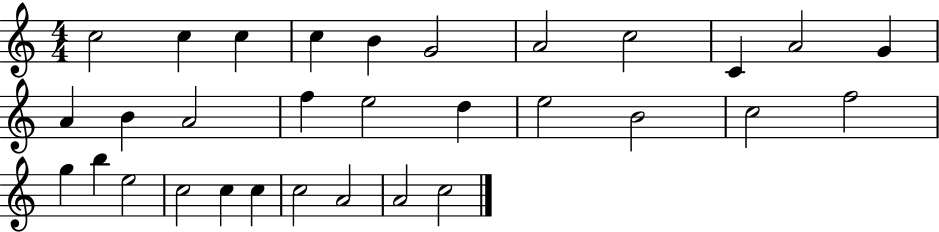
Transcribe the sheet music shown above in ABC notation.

X:1
T:
M:4/4
L:1/8
K:C
c4 c2 c2 | c2 B2 G4 | A4 c4 | C2 A4 G2 |
A2 B2 A4 | f2 e4 d2 | e4 B4 | c4 f4 |
g2 b2 e4 | c4 c2 c2 | c4 A4 | A4 c4 |]